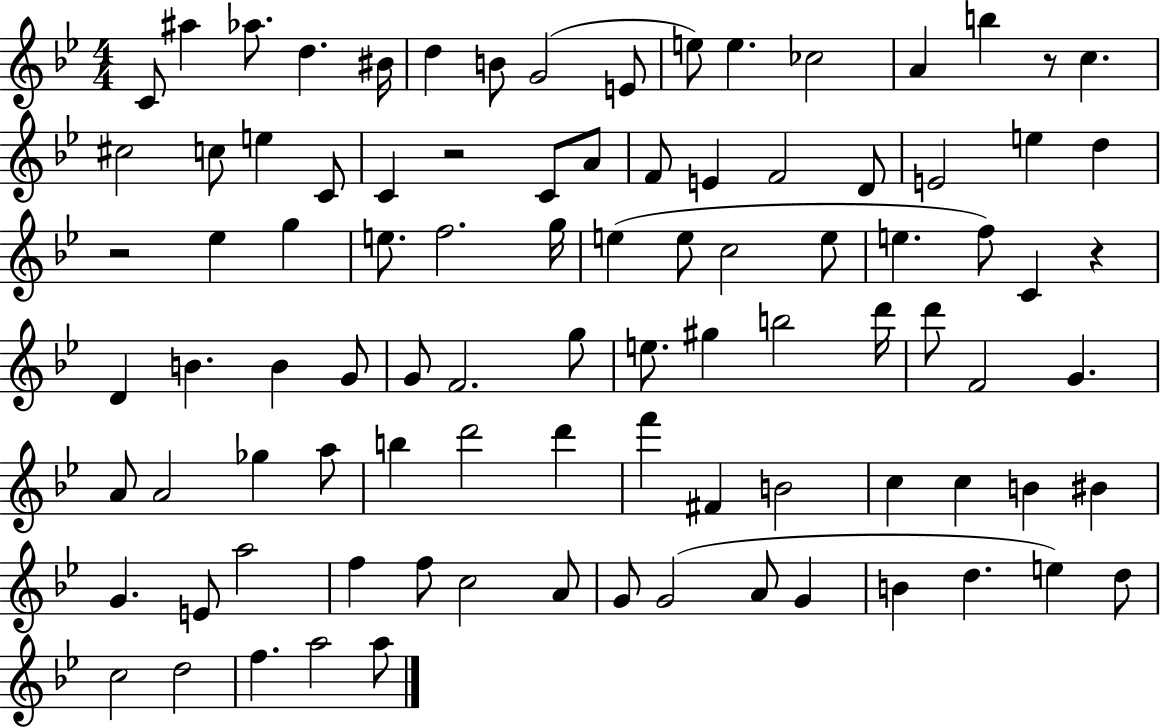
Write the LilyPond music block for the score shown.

{
  \clef treble
  \numericTimeSignature
  \time 4/4
  \key bes \major
  c'8 ais''4 aes''8. d''4. bis'16 | d''4 b'8 g'2( e'8 | e''8) e''4. ces''2 | a'4 b''4 r8 c''4. | \break cis''2 c''8 e''4 c'8 | c'4 r2 c'8 a'8 | f'8 e'4 f'2 d'8 | e'2 e''4 d''4 | \break r2 ees''4 g''4 | e''8. f''2. g''16 | e''4( e''8 c''2 e''8 | e''4. f''8) c'4 r4 | \break d'4 b'4. b'4 g'8 | g'8 f'2. g''8 | e''8. gis''4 b''2 d'''16 | d'''8 f'2 g'4. | \break a'8 a'2 ges''4 a''8 | b''4 d'''2 d'''4 | f'''4 fis'4 b'2 | c''4 c''4 b'4 bis'4 | \break g'4. e'8 a''2 | f''4 f''8 c''2 a'8 | g'8 g'2( a'8 g'4 | b'4 d''4. e''4) d''8 | \break c''2 d''2 | f''4. a''2 a''8 | \bar "|."
}